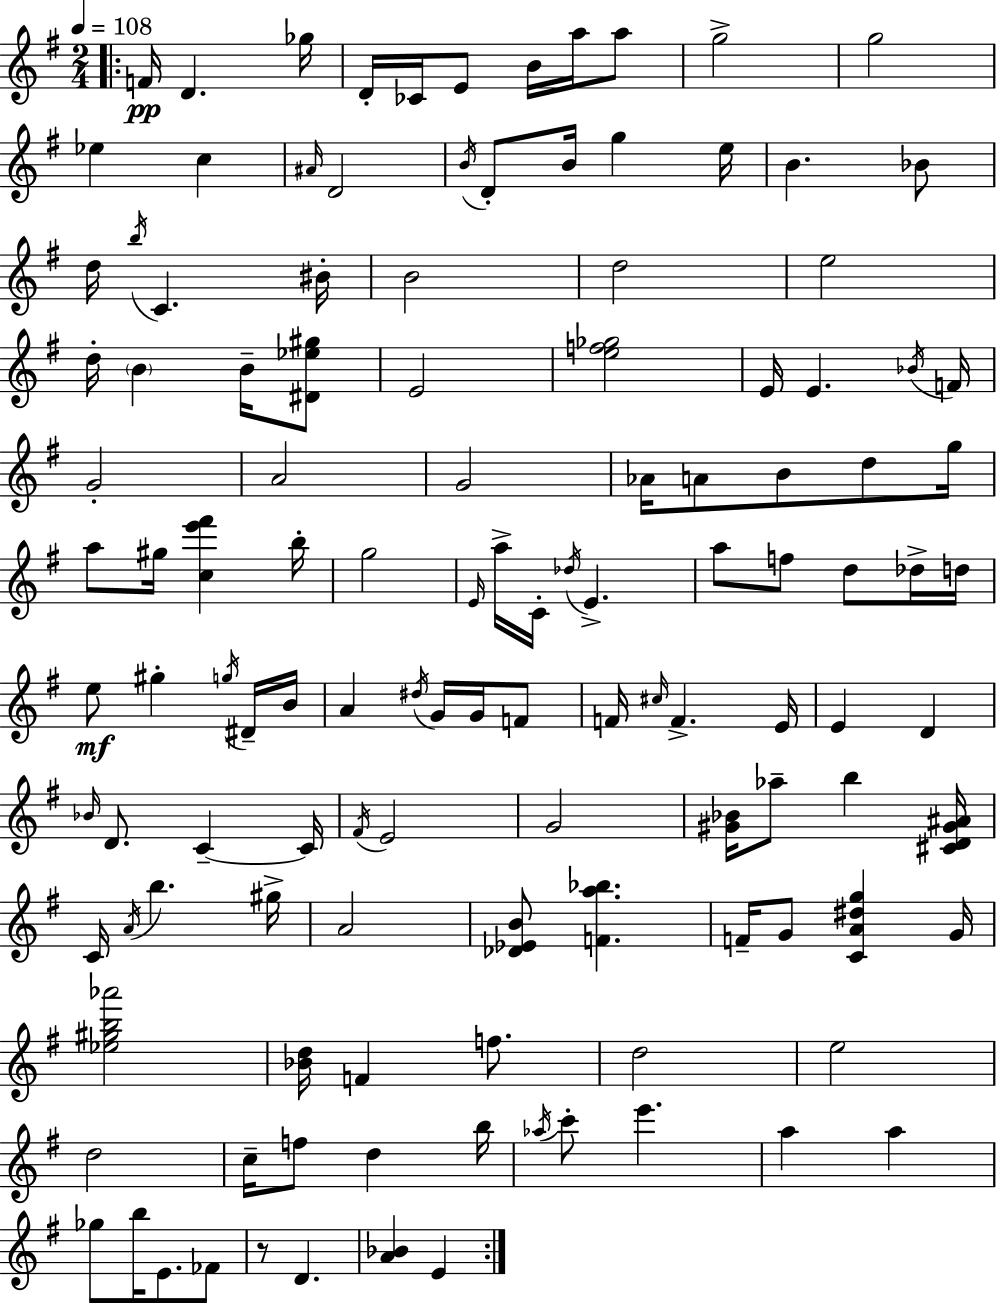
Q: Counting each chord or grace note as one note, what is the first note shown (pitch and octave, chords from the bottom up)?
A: F4